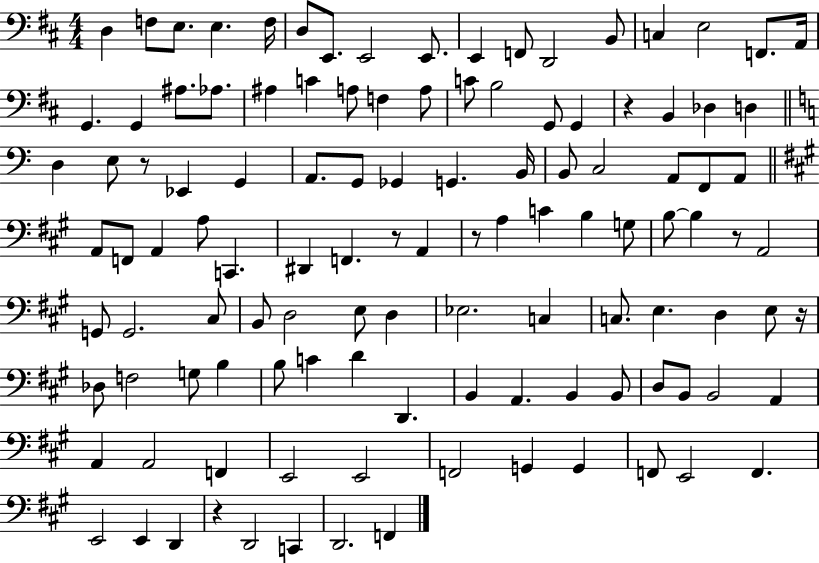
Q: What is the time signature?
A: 4/4